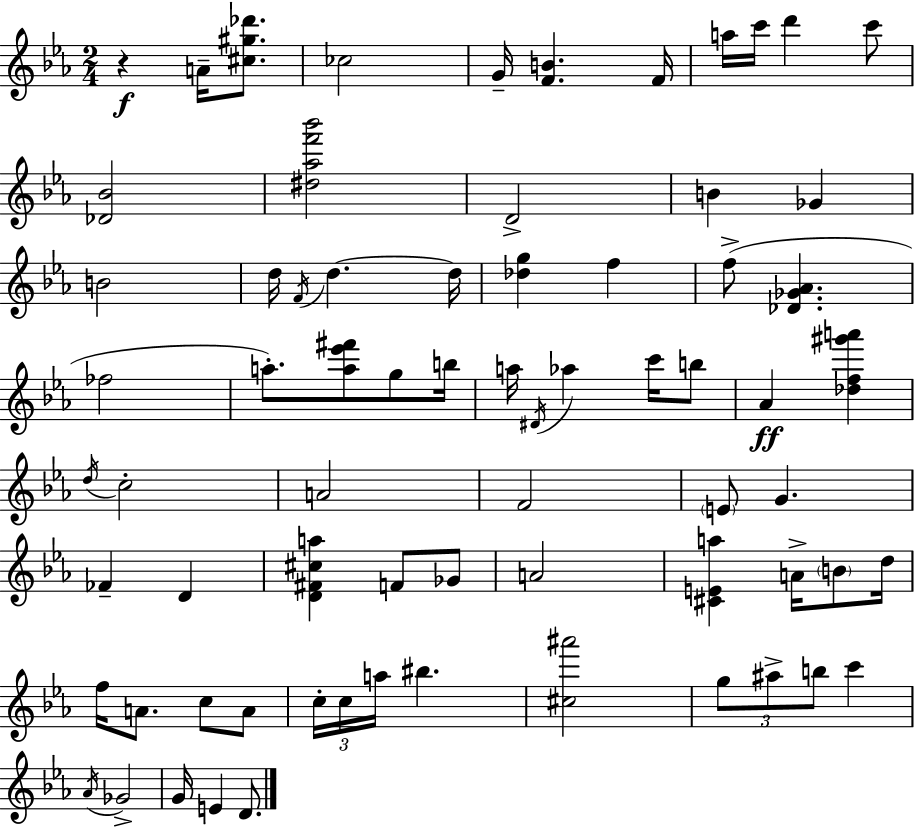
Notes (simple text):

R/q A4/s [C#5,G#5,Db6]/e. Cb5/h G4/s [F4,B4]/q. F4/s A5/s C6/s D6/q C6/e [Db4,Bb4]/h [D#5,Ab5,F6,Bb6]/h D4/h B4/q Gb4/q B4/h D5/s {F4/s} D5/q. D5/s [Db5,G5]/q F5/q F5/e [Db4,Gb4,Ab4]/q. Fb5/h A5/e. [A5,Eb6,F#6]/e G5/e B5/s A5/s {D#4/s} Ab5/q C6/s B5/e Ab4/q [Db5,F5,G#6,A6]/q {D5/s} C5/h A4/h F4/h E4/e G4/q. Fb4/q D4/q [D4,F#4,C#5,A5]/q F4/e Gb4/e A4/h [C#4,E4,A5]/q A4/s B4/e D5/s F5/s A4/e. C5/e A4/e 3(C5/s C5/s A5/s) B#5/q. [C#5,A#6]/h 3(G5/e A#5/e B5/e) C6/q {Ab4/s} Gb4/h G4/s E4/q D4/e.